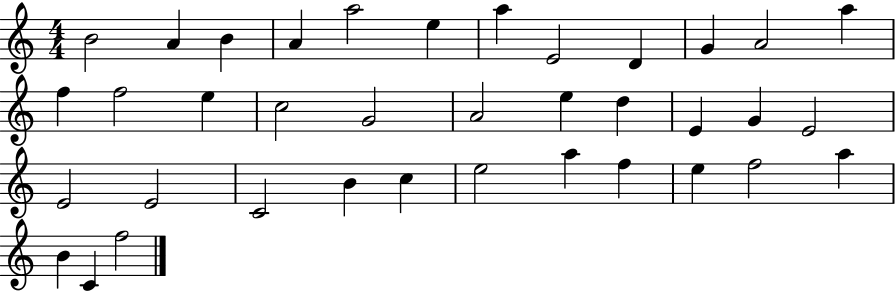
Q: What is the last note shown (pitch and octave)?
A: F5